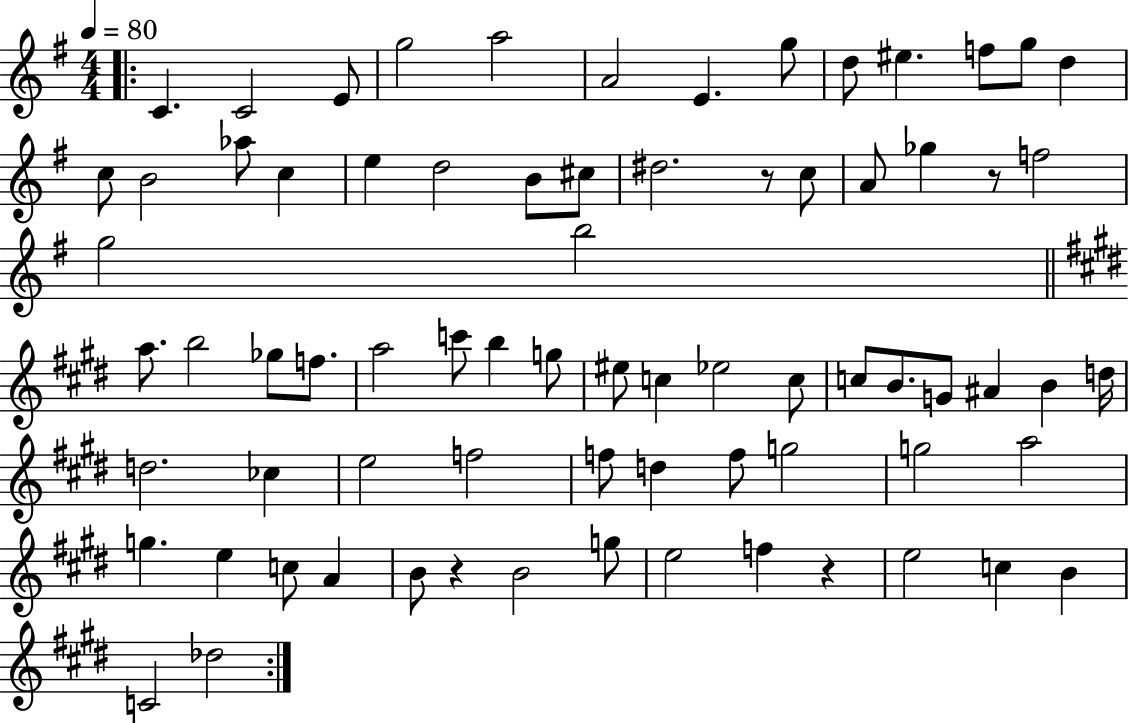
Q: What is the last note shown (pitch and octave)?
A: Db5